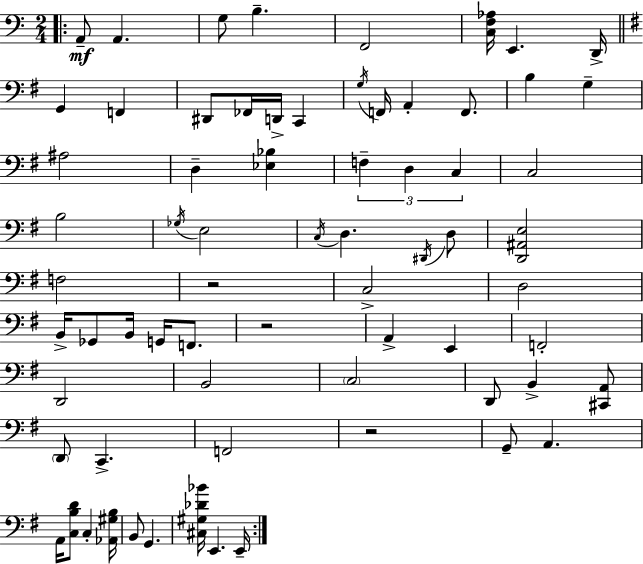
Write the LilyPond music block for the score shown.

{
  \clef bass
  \numericTimeSignature
  \time 2/4
  \key c \major
  \repeat volta 2 { \bar ".|:" a,8--\mf a,4. | g8 b4.-- | f,2 | <c f aes>16 e,4. d,16-> | \break \bar "||" \break \key g \major g,4 f,4 | dis,8 fes,16 d,16-> c,4 | \acciaccatura { g16 } f,16 a,4-. f,8. | b4 g4-- | \break ais2 | d4-- <ees bes>4 | \tuplet 3/2 { f4-- d4 c4 } | c2 | \break b2 | \acciaccatura { ges16 } e2 | \acciaccatura { c16 } d4. \acciaccatura { dis,16 } d8 | <d, ais, e>2 | \break f2 | r2 | c2-> | d2 | \break b,16-> ges,8 b,16 g,16 f,8. | r2 | a,4-> e,4 | f,2-. | \break d,2 | b,2 | \parenthesize c2 | d,8 b,4-> <cis, a,>8 | \break \parenthesize d,8 c,4.-> | f,2 | r2 | g,8-- a,4. | \break a,16 <c b d'>8 c4-. <aes, gis b>16 | b,8 g,4. | <cis gis des' bes'>16 e,4. e,16-- | }
}